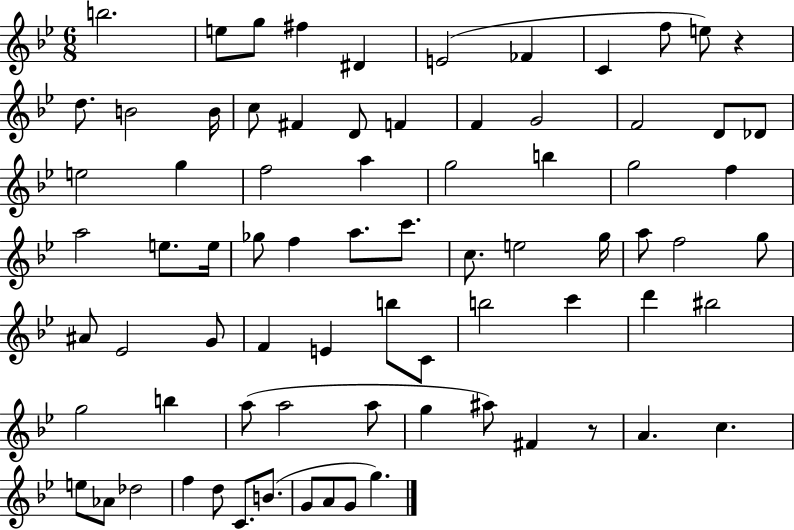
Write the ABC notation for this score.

X:1
T:
M:6/8
L:1/8
K:Bb
=b6 | =e g ^f2 ^D2 | (=E4 _F2 | C2 f =e) z2 |
d3/2 =B4 =B/2 | c ^F2 D =F2 | F2 G4 | F4 D _D |
=e4 g2 | f4 a2 | g4 =b2 | g4 f2 |
a4 =e3/2 =e/2 | _g f2 a3/2 c'3/2 | c3/2 =e4 g/2 | a f4 g |
^A E4 G | F2 =E2 =b C | =b4 c'2 | d'2 ^b4 |
g4 =b2 | (a a4 a | g2 ^a) ^F2 z | A3 c3 |
=e _A _d4 | f2 d C3/2 (=B3/2 | G A G g3) |]